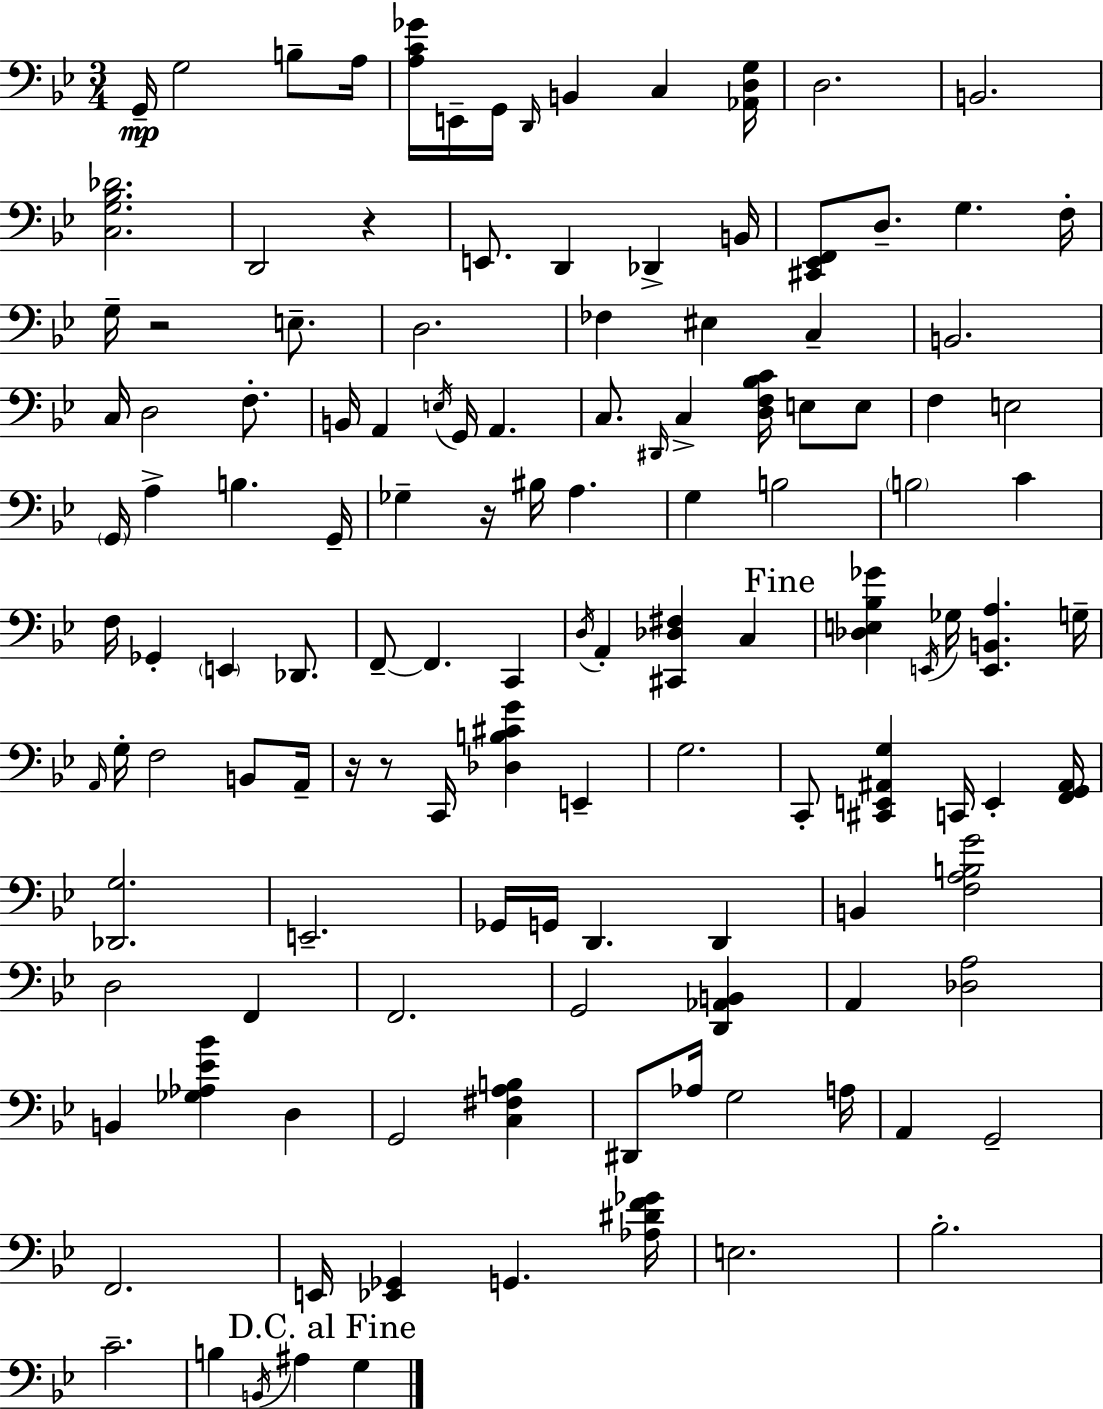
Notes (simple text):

G2/s G3/h B3/e A3/s [A3,C4,Gb4]/s E2/s G2/s {D2/s} B2/q C3/q [Ab2,D3,G3]/s D3/h. B2/h. [C3,G3,Bb3,Db4]/h. D2/h R/q E2/e. D2/q Db2/q B2/s [C#2,Eb2,F2]/e D3/e. G3/q. F3/s G3/s R/h E3/e. D3/h. Fb3/q E#3/q C3/q B2/h. C3/s D3/h F3/e. B2/s A2/q {E3/s} G2/s A2/q. C3/e. {D#2/s} C3/q [D3,F3,Bb3,C4]/s E3/e E3/e F3/q E3/h G2/s A3/q B3/q. G2/s Gb3/q R/s B#3/s A3/q. G3/q B3/h B3/h C4/q F3/s Gb2/q E2/q Db2/e. F2/e F2/q. C2/q {D3/s} A2/q [C#2,Db3,F#3]/q C3/q [Db3,E3,Bb3,Gb4]/q {E2/s} Gb3/s [E2,B2,A3]/q. G3/s {A2/s} G3/s F3/h B2/e A2/s R/s R/e C2/s [Db3,B3,C#4,G4]/q E2/q G3/h. C2/e [C#2,E2,A#2,G3]/q C2/s E2/q [F2,G2,A#2]/s [Db2,G3]/h. E2/h. Gb2/s G2/s D2/q. D2/q B2/q [F3,A3,B3,G4]/h D3/h F2/q F2/h. G2/h [D2,Ab2,B2]/q A2/q [Db3,A3]/h B2/q [Gb3,Ab3,Eb4,Bb4]/q D3/q G2/h [C3,F#3,A3,B3]/q D#2/e Ab3/s G3/h A3/s A2/q G2/h F2/h. E2/s [Eb2,Gb2]/q G2/q. [Ab3,D#4,F4,Gb4]/s E3/h. Bb3/h. C4/h. B3/q {B2/s} A#3/q G3/q